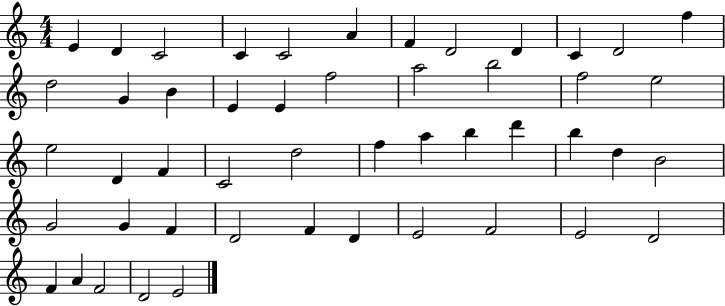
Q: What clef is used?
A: treble